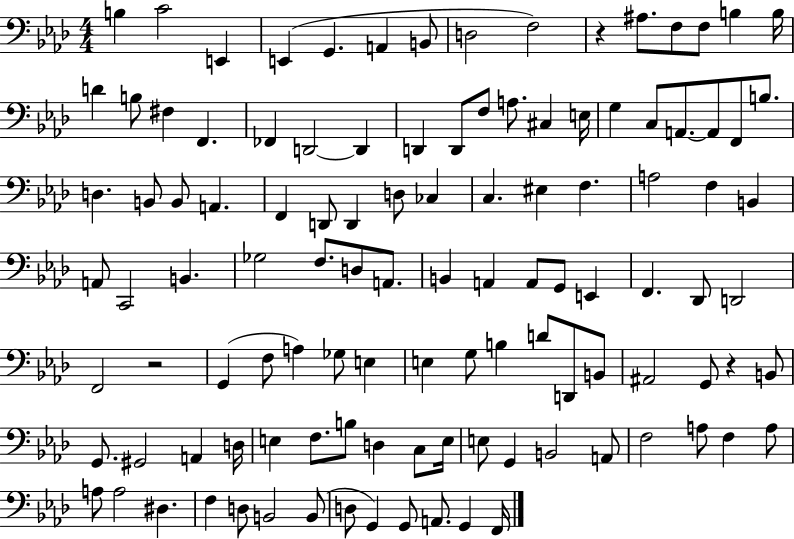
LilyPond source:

{
  \clef bass
  \numericTimeSignature
  \time 4/4
  \key aes \major
  b4 c'2 e,4 | e,4( g,4. a,4 b,8 | d2 f2) | r4 ais8. f8 f8 b4 b16 | \break d'4 b8 fis4 f,4. | fes,4 d,2~ d,4 | d,4 d,8 f8 a8. cis4 e16 | g4 c8 a,8.~ a,8 f,8 b8. | \break d4. b,8 b,8 a,4. | f,4 d,8 d,4 d8 ces4 | c4. eis4 f4. | a2 f4 b,4 | \break a,8 c,2 b,4. | ges2 f8. d8 a,8. | b,4 a,4 a,8 g,8 e,4 | f,4. des,8 d,2 | \break f,2 r2 | g,4( f8 a4) ges8 e4 | e4 g8 b4 d'8 d,8 b,8 | ais,2 g,8 r4 b,8 | \break g,8. gis,2 a,4 d16 | e4 f8. b8 d4 c8 e16 | e8 g,4 b,2 a,8 | f2 a8 f4 a8 | \break a8 a2 dis4. | f4 d8 b,2 b,8( | d8 g,4) g,8 a,8. g,4 f,16 | \bar "|."
}